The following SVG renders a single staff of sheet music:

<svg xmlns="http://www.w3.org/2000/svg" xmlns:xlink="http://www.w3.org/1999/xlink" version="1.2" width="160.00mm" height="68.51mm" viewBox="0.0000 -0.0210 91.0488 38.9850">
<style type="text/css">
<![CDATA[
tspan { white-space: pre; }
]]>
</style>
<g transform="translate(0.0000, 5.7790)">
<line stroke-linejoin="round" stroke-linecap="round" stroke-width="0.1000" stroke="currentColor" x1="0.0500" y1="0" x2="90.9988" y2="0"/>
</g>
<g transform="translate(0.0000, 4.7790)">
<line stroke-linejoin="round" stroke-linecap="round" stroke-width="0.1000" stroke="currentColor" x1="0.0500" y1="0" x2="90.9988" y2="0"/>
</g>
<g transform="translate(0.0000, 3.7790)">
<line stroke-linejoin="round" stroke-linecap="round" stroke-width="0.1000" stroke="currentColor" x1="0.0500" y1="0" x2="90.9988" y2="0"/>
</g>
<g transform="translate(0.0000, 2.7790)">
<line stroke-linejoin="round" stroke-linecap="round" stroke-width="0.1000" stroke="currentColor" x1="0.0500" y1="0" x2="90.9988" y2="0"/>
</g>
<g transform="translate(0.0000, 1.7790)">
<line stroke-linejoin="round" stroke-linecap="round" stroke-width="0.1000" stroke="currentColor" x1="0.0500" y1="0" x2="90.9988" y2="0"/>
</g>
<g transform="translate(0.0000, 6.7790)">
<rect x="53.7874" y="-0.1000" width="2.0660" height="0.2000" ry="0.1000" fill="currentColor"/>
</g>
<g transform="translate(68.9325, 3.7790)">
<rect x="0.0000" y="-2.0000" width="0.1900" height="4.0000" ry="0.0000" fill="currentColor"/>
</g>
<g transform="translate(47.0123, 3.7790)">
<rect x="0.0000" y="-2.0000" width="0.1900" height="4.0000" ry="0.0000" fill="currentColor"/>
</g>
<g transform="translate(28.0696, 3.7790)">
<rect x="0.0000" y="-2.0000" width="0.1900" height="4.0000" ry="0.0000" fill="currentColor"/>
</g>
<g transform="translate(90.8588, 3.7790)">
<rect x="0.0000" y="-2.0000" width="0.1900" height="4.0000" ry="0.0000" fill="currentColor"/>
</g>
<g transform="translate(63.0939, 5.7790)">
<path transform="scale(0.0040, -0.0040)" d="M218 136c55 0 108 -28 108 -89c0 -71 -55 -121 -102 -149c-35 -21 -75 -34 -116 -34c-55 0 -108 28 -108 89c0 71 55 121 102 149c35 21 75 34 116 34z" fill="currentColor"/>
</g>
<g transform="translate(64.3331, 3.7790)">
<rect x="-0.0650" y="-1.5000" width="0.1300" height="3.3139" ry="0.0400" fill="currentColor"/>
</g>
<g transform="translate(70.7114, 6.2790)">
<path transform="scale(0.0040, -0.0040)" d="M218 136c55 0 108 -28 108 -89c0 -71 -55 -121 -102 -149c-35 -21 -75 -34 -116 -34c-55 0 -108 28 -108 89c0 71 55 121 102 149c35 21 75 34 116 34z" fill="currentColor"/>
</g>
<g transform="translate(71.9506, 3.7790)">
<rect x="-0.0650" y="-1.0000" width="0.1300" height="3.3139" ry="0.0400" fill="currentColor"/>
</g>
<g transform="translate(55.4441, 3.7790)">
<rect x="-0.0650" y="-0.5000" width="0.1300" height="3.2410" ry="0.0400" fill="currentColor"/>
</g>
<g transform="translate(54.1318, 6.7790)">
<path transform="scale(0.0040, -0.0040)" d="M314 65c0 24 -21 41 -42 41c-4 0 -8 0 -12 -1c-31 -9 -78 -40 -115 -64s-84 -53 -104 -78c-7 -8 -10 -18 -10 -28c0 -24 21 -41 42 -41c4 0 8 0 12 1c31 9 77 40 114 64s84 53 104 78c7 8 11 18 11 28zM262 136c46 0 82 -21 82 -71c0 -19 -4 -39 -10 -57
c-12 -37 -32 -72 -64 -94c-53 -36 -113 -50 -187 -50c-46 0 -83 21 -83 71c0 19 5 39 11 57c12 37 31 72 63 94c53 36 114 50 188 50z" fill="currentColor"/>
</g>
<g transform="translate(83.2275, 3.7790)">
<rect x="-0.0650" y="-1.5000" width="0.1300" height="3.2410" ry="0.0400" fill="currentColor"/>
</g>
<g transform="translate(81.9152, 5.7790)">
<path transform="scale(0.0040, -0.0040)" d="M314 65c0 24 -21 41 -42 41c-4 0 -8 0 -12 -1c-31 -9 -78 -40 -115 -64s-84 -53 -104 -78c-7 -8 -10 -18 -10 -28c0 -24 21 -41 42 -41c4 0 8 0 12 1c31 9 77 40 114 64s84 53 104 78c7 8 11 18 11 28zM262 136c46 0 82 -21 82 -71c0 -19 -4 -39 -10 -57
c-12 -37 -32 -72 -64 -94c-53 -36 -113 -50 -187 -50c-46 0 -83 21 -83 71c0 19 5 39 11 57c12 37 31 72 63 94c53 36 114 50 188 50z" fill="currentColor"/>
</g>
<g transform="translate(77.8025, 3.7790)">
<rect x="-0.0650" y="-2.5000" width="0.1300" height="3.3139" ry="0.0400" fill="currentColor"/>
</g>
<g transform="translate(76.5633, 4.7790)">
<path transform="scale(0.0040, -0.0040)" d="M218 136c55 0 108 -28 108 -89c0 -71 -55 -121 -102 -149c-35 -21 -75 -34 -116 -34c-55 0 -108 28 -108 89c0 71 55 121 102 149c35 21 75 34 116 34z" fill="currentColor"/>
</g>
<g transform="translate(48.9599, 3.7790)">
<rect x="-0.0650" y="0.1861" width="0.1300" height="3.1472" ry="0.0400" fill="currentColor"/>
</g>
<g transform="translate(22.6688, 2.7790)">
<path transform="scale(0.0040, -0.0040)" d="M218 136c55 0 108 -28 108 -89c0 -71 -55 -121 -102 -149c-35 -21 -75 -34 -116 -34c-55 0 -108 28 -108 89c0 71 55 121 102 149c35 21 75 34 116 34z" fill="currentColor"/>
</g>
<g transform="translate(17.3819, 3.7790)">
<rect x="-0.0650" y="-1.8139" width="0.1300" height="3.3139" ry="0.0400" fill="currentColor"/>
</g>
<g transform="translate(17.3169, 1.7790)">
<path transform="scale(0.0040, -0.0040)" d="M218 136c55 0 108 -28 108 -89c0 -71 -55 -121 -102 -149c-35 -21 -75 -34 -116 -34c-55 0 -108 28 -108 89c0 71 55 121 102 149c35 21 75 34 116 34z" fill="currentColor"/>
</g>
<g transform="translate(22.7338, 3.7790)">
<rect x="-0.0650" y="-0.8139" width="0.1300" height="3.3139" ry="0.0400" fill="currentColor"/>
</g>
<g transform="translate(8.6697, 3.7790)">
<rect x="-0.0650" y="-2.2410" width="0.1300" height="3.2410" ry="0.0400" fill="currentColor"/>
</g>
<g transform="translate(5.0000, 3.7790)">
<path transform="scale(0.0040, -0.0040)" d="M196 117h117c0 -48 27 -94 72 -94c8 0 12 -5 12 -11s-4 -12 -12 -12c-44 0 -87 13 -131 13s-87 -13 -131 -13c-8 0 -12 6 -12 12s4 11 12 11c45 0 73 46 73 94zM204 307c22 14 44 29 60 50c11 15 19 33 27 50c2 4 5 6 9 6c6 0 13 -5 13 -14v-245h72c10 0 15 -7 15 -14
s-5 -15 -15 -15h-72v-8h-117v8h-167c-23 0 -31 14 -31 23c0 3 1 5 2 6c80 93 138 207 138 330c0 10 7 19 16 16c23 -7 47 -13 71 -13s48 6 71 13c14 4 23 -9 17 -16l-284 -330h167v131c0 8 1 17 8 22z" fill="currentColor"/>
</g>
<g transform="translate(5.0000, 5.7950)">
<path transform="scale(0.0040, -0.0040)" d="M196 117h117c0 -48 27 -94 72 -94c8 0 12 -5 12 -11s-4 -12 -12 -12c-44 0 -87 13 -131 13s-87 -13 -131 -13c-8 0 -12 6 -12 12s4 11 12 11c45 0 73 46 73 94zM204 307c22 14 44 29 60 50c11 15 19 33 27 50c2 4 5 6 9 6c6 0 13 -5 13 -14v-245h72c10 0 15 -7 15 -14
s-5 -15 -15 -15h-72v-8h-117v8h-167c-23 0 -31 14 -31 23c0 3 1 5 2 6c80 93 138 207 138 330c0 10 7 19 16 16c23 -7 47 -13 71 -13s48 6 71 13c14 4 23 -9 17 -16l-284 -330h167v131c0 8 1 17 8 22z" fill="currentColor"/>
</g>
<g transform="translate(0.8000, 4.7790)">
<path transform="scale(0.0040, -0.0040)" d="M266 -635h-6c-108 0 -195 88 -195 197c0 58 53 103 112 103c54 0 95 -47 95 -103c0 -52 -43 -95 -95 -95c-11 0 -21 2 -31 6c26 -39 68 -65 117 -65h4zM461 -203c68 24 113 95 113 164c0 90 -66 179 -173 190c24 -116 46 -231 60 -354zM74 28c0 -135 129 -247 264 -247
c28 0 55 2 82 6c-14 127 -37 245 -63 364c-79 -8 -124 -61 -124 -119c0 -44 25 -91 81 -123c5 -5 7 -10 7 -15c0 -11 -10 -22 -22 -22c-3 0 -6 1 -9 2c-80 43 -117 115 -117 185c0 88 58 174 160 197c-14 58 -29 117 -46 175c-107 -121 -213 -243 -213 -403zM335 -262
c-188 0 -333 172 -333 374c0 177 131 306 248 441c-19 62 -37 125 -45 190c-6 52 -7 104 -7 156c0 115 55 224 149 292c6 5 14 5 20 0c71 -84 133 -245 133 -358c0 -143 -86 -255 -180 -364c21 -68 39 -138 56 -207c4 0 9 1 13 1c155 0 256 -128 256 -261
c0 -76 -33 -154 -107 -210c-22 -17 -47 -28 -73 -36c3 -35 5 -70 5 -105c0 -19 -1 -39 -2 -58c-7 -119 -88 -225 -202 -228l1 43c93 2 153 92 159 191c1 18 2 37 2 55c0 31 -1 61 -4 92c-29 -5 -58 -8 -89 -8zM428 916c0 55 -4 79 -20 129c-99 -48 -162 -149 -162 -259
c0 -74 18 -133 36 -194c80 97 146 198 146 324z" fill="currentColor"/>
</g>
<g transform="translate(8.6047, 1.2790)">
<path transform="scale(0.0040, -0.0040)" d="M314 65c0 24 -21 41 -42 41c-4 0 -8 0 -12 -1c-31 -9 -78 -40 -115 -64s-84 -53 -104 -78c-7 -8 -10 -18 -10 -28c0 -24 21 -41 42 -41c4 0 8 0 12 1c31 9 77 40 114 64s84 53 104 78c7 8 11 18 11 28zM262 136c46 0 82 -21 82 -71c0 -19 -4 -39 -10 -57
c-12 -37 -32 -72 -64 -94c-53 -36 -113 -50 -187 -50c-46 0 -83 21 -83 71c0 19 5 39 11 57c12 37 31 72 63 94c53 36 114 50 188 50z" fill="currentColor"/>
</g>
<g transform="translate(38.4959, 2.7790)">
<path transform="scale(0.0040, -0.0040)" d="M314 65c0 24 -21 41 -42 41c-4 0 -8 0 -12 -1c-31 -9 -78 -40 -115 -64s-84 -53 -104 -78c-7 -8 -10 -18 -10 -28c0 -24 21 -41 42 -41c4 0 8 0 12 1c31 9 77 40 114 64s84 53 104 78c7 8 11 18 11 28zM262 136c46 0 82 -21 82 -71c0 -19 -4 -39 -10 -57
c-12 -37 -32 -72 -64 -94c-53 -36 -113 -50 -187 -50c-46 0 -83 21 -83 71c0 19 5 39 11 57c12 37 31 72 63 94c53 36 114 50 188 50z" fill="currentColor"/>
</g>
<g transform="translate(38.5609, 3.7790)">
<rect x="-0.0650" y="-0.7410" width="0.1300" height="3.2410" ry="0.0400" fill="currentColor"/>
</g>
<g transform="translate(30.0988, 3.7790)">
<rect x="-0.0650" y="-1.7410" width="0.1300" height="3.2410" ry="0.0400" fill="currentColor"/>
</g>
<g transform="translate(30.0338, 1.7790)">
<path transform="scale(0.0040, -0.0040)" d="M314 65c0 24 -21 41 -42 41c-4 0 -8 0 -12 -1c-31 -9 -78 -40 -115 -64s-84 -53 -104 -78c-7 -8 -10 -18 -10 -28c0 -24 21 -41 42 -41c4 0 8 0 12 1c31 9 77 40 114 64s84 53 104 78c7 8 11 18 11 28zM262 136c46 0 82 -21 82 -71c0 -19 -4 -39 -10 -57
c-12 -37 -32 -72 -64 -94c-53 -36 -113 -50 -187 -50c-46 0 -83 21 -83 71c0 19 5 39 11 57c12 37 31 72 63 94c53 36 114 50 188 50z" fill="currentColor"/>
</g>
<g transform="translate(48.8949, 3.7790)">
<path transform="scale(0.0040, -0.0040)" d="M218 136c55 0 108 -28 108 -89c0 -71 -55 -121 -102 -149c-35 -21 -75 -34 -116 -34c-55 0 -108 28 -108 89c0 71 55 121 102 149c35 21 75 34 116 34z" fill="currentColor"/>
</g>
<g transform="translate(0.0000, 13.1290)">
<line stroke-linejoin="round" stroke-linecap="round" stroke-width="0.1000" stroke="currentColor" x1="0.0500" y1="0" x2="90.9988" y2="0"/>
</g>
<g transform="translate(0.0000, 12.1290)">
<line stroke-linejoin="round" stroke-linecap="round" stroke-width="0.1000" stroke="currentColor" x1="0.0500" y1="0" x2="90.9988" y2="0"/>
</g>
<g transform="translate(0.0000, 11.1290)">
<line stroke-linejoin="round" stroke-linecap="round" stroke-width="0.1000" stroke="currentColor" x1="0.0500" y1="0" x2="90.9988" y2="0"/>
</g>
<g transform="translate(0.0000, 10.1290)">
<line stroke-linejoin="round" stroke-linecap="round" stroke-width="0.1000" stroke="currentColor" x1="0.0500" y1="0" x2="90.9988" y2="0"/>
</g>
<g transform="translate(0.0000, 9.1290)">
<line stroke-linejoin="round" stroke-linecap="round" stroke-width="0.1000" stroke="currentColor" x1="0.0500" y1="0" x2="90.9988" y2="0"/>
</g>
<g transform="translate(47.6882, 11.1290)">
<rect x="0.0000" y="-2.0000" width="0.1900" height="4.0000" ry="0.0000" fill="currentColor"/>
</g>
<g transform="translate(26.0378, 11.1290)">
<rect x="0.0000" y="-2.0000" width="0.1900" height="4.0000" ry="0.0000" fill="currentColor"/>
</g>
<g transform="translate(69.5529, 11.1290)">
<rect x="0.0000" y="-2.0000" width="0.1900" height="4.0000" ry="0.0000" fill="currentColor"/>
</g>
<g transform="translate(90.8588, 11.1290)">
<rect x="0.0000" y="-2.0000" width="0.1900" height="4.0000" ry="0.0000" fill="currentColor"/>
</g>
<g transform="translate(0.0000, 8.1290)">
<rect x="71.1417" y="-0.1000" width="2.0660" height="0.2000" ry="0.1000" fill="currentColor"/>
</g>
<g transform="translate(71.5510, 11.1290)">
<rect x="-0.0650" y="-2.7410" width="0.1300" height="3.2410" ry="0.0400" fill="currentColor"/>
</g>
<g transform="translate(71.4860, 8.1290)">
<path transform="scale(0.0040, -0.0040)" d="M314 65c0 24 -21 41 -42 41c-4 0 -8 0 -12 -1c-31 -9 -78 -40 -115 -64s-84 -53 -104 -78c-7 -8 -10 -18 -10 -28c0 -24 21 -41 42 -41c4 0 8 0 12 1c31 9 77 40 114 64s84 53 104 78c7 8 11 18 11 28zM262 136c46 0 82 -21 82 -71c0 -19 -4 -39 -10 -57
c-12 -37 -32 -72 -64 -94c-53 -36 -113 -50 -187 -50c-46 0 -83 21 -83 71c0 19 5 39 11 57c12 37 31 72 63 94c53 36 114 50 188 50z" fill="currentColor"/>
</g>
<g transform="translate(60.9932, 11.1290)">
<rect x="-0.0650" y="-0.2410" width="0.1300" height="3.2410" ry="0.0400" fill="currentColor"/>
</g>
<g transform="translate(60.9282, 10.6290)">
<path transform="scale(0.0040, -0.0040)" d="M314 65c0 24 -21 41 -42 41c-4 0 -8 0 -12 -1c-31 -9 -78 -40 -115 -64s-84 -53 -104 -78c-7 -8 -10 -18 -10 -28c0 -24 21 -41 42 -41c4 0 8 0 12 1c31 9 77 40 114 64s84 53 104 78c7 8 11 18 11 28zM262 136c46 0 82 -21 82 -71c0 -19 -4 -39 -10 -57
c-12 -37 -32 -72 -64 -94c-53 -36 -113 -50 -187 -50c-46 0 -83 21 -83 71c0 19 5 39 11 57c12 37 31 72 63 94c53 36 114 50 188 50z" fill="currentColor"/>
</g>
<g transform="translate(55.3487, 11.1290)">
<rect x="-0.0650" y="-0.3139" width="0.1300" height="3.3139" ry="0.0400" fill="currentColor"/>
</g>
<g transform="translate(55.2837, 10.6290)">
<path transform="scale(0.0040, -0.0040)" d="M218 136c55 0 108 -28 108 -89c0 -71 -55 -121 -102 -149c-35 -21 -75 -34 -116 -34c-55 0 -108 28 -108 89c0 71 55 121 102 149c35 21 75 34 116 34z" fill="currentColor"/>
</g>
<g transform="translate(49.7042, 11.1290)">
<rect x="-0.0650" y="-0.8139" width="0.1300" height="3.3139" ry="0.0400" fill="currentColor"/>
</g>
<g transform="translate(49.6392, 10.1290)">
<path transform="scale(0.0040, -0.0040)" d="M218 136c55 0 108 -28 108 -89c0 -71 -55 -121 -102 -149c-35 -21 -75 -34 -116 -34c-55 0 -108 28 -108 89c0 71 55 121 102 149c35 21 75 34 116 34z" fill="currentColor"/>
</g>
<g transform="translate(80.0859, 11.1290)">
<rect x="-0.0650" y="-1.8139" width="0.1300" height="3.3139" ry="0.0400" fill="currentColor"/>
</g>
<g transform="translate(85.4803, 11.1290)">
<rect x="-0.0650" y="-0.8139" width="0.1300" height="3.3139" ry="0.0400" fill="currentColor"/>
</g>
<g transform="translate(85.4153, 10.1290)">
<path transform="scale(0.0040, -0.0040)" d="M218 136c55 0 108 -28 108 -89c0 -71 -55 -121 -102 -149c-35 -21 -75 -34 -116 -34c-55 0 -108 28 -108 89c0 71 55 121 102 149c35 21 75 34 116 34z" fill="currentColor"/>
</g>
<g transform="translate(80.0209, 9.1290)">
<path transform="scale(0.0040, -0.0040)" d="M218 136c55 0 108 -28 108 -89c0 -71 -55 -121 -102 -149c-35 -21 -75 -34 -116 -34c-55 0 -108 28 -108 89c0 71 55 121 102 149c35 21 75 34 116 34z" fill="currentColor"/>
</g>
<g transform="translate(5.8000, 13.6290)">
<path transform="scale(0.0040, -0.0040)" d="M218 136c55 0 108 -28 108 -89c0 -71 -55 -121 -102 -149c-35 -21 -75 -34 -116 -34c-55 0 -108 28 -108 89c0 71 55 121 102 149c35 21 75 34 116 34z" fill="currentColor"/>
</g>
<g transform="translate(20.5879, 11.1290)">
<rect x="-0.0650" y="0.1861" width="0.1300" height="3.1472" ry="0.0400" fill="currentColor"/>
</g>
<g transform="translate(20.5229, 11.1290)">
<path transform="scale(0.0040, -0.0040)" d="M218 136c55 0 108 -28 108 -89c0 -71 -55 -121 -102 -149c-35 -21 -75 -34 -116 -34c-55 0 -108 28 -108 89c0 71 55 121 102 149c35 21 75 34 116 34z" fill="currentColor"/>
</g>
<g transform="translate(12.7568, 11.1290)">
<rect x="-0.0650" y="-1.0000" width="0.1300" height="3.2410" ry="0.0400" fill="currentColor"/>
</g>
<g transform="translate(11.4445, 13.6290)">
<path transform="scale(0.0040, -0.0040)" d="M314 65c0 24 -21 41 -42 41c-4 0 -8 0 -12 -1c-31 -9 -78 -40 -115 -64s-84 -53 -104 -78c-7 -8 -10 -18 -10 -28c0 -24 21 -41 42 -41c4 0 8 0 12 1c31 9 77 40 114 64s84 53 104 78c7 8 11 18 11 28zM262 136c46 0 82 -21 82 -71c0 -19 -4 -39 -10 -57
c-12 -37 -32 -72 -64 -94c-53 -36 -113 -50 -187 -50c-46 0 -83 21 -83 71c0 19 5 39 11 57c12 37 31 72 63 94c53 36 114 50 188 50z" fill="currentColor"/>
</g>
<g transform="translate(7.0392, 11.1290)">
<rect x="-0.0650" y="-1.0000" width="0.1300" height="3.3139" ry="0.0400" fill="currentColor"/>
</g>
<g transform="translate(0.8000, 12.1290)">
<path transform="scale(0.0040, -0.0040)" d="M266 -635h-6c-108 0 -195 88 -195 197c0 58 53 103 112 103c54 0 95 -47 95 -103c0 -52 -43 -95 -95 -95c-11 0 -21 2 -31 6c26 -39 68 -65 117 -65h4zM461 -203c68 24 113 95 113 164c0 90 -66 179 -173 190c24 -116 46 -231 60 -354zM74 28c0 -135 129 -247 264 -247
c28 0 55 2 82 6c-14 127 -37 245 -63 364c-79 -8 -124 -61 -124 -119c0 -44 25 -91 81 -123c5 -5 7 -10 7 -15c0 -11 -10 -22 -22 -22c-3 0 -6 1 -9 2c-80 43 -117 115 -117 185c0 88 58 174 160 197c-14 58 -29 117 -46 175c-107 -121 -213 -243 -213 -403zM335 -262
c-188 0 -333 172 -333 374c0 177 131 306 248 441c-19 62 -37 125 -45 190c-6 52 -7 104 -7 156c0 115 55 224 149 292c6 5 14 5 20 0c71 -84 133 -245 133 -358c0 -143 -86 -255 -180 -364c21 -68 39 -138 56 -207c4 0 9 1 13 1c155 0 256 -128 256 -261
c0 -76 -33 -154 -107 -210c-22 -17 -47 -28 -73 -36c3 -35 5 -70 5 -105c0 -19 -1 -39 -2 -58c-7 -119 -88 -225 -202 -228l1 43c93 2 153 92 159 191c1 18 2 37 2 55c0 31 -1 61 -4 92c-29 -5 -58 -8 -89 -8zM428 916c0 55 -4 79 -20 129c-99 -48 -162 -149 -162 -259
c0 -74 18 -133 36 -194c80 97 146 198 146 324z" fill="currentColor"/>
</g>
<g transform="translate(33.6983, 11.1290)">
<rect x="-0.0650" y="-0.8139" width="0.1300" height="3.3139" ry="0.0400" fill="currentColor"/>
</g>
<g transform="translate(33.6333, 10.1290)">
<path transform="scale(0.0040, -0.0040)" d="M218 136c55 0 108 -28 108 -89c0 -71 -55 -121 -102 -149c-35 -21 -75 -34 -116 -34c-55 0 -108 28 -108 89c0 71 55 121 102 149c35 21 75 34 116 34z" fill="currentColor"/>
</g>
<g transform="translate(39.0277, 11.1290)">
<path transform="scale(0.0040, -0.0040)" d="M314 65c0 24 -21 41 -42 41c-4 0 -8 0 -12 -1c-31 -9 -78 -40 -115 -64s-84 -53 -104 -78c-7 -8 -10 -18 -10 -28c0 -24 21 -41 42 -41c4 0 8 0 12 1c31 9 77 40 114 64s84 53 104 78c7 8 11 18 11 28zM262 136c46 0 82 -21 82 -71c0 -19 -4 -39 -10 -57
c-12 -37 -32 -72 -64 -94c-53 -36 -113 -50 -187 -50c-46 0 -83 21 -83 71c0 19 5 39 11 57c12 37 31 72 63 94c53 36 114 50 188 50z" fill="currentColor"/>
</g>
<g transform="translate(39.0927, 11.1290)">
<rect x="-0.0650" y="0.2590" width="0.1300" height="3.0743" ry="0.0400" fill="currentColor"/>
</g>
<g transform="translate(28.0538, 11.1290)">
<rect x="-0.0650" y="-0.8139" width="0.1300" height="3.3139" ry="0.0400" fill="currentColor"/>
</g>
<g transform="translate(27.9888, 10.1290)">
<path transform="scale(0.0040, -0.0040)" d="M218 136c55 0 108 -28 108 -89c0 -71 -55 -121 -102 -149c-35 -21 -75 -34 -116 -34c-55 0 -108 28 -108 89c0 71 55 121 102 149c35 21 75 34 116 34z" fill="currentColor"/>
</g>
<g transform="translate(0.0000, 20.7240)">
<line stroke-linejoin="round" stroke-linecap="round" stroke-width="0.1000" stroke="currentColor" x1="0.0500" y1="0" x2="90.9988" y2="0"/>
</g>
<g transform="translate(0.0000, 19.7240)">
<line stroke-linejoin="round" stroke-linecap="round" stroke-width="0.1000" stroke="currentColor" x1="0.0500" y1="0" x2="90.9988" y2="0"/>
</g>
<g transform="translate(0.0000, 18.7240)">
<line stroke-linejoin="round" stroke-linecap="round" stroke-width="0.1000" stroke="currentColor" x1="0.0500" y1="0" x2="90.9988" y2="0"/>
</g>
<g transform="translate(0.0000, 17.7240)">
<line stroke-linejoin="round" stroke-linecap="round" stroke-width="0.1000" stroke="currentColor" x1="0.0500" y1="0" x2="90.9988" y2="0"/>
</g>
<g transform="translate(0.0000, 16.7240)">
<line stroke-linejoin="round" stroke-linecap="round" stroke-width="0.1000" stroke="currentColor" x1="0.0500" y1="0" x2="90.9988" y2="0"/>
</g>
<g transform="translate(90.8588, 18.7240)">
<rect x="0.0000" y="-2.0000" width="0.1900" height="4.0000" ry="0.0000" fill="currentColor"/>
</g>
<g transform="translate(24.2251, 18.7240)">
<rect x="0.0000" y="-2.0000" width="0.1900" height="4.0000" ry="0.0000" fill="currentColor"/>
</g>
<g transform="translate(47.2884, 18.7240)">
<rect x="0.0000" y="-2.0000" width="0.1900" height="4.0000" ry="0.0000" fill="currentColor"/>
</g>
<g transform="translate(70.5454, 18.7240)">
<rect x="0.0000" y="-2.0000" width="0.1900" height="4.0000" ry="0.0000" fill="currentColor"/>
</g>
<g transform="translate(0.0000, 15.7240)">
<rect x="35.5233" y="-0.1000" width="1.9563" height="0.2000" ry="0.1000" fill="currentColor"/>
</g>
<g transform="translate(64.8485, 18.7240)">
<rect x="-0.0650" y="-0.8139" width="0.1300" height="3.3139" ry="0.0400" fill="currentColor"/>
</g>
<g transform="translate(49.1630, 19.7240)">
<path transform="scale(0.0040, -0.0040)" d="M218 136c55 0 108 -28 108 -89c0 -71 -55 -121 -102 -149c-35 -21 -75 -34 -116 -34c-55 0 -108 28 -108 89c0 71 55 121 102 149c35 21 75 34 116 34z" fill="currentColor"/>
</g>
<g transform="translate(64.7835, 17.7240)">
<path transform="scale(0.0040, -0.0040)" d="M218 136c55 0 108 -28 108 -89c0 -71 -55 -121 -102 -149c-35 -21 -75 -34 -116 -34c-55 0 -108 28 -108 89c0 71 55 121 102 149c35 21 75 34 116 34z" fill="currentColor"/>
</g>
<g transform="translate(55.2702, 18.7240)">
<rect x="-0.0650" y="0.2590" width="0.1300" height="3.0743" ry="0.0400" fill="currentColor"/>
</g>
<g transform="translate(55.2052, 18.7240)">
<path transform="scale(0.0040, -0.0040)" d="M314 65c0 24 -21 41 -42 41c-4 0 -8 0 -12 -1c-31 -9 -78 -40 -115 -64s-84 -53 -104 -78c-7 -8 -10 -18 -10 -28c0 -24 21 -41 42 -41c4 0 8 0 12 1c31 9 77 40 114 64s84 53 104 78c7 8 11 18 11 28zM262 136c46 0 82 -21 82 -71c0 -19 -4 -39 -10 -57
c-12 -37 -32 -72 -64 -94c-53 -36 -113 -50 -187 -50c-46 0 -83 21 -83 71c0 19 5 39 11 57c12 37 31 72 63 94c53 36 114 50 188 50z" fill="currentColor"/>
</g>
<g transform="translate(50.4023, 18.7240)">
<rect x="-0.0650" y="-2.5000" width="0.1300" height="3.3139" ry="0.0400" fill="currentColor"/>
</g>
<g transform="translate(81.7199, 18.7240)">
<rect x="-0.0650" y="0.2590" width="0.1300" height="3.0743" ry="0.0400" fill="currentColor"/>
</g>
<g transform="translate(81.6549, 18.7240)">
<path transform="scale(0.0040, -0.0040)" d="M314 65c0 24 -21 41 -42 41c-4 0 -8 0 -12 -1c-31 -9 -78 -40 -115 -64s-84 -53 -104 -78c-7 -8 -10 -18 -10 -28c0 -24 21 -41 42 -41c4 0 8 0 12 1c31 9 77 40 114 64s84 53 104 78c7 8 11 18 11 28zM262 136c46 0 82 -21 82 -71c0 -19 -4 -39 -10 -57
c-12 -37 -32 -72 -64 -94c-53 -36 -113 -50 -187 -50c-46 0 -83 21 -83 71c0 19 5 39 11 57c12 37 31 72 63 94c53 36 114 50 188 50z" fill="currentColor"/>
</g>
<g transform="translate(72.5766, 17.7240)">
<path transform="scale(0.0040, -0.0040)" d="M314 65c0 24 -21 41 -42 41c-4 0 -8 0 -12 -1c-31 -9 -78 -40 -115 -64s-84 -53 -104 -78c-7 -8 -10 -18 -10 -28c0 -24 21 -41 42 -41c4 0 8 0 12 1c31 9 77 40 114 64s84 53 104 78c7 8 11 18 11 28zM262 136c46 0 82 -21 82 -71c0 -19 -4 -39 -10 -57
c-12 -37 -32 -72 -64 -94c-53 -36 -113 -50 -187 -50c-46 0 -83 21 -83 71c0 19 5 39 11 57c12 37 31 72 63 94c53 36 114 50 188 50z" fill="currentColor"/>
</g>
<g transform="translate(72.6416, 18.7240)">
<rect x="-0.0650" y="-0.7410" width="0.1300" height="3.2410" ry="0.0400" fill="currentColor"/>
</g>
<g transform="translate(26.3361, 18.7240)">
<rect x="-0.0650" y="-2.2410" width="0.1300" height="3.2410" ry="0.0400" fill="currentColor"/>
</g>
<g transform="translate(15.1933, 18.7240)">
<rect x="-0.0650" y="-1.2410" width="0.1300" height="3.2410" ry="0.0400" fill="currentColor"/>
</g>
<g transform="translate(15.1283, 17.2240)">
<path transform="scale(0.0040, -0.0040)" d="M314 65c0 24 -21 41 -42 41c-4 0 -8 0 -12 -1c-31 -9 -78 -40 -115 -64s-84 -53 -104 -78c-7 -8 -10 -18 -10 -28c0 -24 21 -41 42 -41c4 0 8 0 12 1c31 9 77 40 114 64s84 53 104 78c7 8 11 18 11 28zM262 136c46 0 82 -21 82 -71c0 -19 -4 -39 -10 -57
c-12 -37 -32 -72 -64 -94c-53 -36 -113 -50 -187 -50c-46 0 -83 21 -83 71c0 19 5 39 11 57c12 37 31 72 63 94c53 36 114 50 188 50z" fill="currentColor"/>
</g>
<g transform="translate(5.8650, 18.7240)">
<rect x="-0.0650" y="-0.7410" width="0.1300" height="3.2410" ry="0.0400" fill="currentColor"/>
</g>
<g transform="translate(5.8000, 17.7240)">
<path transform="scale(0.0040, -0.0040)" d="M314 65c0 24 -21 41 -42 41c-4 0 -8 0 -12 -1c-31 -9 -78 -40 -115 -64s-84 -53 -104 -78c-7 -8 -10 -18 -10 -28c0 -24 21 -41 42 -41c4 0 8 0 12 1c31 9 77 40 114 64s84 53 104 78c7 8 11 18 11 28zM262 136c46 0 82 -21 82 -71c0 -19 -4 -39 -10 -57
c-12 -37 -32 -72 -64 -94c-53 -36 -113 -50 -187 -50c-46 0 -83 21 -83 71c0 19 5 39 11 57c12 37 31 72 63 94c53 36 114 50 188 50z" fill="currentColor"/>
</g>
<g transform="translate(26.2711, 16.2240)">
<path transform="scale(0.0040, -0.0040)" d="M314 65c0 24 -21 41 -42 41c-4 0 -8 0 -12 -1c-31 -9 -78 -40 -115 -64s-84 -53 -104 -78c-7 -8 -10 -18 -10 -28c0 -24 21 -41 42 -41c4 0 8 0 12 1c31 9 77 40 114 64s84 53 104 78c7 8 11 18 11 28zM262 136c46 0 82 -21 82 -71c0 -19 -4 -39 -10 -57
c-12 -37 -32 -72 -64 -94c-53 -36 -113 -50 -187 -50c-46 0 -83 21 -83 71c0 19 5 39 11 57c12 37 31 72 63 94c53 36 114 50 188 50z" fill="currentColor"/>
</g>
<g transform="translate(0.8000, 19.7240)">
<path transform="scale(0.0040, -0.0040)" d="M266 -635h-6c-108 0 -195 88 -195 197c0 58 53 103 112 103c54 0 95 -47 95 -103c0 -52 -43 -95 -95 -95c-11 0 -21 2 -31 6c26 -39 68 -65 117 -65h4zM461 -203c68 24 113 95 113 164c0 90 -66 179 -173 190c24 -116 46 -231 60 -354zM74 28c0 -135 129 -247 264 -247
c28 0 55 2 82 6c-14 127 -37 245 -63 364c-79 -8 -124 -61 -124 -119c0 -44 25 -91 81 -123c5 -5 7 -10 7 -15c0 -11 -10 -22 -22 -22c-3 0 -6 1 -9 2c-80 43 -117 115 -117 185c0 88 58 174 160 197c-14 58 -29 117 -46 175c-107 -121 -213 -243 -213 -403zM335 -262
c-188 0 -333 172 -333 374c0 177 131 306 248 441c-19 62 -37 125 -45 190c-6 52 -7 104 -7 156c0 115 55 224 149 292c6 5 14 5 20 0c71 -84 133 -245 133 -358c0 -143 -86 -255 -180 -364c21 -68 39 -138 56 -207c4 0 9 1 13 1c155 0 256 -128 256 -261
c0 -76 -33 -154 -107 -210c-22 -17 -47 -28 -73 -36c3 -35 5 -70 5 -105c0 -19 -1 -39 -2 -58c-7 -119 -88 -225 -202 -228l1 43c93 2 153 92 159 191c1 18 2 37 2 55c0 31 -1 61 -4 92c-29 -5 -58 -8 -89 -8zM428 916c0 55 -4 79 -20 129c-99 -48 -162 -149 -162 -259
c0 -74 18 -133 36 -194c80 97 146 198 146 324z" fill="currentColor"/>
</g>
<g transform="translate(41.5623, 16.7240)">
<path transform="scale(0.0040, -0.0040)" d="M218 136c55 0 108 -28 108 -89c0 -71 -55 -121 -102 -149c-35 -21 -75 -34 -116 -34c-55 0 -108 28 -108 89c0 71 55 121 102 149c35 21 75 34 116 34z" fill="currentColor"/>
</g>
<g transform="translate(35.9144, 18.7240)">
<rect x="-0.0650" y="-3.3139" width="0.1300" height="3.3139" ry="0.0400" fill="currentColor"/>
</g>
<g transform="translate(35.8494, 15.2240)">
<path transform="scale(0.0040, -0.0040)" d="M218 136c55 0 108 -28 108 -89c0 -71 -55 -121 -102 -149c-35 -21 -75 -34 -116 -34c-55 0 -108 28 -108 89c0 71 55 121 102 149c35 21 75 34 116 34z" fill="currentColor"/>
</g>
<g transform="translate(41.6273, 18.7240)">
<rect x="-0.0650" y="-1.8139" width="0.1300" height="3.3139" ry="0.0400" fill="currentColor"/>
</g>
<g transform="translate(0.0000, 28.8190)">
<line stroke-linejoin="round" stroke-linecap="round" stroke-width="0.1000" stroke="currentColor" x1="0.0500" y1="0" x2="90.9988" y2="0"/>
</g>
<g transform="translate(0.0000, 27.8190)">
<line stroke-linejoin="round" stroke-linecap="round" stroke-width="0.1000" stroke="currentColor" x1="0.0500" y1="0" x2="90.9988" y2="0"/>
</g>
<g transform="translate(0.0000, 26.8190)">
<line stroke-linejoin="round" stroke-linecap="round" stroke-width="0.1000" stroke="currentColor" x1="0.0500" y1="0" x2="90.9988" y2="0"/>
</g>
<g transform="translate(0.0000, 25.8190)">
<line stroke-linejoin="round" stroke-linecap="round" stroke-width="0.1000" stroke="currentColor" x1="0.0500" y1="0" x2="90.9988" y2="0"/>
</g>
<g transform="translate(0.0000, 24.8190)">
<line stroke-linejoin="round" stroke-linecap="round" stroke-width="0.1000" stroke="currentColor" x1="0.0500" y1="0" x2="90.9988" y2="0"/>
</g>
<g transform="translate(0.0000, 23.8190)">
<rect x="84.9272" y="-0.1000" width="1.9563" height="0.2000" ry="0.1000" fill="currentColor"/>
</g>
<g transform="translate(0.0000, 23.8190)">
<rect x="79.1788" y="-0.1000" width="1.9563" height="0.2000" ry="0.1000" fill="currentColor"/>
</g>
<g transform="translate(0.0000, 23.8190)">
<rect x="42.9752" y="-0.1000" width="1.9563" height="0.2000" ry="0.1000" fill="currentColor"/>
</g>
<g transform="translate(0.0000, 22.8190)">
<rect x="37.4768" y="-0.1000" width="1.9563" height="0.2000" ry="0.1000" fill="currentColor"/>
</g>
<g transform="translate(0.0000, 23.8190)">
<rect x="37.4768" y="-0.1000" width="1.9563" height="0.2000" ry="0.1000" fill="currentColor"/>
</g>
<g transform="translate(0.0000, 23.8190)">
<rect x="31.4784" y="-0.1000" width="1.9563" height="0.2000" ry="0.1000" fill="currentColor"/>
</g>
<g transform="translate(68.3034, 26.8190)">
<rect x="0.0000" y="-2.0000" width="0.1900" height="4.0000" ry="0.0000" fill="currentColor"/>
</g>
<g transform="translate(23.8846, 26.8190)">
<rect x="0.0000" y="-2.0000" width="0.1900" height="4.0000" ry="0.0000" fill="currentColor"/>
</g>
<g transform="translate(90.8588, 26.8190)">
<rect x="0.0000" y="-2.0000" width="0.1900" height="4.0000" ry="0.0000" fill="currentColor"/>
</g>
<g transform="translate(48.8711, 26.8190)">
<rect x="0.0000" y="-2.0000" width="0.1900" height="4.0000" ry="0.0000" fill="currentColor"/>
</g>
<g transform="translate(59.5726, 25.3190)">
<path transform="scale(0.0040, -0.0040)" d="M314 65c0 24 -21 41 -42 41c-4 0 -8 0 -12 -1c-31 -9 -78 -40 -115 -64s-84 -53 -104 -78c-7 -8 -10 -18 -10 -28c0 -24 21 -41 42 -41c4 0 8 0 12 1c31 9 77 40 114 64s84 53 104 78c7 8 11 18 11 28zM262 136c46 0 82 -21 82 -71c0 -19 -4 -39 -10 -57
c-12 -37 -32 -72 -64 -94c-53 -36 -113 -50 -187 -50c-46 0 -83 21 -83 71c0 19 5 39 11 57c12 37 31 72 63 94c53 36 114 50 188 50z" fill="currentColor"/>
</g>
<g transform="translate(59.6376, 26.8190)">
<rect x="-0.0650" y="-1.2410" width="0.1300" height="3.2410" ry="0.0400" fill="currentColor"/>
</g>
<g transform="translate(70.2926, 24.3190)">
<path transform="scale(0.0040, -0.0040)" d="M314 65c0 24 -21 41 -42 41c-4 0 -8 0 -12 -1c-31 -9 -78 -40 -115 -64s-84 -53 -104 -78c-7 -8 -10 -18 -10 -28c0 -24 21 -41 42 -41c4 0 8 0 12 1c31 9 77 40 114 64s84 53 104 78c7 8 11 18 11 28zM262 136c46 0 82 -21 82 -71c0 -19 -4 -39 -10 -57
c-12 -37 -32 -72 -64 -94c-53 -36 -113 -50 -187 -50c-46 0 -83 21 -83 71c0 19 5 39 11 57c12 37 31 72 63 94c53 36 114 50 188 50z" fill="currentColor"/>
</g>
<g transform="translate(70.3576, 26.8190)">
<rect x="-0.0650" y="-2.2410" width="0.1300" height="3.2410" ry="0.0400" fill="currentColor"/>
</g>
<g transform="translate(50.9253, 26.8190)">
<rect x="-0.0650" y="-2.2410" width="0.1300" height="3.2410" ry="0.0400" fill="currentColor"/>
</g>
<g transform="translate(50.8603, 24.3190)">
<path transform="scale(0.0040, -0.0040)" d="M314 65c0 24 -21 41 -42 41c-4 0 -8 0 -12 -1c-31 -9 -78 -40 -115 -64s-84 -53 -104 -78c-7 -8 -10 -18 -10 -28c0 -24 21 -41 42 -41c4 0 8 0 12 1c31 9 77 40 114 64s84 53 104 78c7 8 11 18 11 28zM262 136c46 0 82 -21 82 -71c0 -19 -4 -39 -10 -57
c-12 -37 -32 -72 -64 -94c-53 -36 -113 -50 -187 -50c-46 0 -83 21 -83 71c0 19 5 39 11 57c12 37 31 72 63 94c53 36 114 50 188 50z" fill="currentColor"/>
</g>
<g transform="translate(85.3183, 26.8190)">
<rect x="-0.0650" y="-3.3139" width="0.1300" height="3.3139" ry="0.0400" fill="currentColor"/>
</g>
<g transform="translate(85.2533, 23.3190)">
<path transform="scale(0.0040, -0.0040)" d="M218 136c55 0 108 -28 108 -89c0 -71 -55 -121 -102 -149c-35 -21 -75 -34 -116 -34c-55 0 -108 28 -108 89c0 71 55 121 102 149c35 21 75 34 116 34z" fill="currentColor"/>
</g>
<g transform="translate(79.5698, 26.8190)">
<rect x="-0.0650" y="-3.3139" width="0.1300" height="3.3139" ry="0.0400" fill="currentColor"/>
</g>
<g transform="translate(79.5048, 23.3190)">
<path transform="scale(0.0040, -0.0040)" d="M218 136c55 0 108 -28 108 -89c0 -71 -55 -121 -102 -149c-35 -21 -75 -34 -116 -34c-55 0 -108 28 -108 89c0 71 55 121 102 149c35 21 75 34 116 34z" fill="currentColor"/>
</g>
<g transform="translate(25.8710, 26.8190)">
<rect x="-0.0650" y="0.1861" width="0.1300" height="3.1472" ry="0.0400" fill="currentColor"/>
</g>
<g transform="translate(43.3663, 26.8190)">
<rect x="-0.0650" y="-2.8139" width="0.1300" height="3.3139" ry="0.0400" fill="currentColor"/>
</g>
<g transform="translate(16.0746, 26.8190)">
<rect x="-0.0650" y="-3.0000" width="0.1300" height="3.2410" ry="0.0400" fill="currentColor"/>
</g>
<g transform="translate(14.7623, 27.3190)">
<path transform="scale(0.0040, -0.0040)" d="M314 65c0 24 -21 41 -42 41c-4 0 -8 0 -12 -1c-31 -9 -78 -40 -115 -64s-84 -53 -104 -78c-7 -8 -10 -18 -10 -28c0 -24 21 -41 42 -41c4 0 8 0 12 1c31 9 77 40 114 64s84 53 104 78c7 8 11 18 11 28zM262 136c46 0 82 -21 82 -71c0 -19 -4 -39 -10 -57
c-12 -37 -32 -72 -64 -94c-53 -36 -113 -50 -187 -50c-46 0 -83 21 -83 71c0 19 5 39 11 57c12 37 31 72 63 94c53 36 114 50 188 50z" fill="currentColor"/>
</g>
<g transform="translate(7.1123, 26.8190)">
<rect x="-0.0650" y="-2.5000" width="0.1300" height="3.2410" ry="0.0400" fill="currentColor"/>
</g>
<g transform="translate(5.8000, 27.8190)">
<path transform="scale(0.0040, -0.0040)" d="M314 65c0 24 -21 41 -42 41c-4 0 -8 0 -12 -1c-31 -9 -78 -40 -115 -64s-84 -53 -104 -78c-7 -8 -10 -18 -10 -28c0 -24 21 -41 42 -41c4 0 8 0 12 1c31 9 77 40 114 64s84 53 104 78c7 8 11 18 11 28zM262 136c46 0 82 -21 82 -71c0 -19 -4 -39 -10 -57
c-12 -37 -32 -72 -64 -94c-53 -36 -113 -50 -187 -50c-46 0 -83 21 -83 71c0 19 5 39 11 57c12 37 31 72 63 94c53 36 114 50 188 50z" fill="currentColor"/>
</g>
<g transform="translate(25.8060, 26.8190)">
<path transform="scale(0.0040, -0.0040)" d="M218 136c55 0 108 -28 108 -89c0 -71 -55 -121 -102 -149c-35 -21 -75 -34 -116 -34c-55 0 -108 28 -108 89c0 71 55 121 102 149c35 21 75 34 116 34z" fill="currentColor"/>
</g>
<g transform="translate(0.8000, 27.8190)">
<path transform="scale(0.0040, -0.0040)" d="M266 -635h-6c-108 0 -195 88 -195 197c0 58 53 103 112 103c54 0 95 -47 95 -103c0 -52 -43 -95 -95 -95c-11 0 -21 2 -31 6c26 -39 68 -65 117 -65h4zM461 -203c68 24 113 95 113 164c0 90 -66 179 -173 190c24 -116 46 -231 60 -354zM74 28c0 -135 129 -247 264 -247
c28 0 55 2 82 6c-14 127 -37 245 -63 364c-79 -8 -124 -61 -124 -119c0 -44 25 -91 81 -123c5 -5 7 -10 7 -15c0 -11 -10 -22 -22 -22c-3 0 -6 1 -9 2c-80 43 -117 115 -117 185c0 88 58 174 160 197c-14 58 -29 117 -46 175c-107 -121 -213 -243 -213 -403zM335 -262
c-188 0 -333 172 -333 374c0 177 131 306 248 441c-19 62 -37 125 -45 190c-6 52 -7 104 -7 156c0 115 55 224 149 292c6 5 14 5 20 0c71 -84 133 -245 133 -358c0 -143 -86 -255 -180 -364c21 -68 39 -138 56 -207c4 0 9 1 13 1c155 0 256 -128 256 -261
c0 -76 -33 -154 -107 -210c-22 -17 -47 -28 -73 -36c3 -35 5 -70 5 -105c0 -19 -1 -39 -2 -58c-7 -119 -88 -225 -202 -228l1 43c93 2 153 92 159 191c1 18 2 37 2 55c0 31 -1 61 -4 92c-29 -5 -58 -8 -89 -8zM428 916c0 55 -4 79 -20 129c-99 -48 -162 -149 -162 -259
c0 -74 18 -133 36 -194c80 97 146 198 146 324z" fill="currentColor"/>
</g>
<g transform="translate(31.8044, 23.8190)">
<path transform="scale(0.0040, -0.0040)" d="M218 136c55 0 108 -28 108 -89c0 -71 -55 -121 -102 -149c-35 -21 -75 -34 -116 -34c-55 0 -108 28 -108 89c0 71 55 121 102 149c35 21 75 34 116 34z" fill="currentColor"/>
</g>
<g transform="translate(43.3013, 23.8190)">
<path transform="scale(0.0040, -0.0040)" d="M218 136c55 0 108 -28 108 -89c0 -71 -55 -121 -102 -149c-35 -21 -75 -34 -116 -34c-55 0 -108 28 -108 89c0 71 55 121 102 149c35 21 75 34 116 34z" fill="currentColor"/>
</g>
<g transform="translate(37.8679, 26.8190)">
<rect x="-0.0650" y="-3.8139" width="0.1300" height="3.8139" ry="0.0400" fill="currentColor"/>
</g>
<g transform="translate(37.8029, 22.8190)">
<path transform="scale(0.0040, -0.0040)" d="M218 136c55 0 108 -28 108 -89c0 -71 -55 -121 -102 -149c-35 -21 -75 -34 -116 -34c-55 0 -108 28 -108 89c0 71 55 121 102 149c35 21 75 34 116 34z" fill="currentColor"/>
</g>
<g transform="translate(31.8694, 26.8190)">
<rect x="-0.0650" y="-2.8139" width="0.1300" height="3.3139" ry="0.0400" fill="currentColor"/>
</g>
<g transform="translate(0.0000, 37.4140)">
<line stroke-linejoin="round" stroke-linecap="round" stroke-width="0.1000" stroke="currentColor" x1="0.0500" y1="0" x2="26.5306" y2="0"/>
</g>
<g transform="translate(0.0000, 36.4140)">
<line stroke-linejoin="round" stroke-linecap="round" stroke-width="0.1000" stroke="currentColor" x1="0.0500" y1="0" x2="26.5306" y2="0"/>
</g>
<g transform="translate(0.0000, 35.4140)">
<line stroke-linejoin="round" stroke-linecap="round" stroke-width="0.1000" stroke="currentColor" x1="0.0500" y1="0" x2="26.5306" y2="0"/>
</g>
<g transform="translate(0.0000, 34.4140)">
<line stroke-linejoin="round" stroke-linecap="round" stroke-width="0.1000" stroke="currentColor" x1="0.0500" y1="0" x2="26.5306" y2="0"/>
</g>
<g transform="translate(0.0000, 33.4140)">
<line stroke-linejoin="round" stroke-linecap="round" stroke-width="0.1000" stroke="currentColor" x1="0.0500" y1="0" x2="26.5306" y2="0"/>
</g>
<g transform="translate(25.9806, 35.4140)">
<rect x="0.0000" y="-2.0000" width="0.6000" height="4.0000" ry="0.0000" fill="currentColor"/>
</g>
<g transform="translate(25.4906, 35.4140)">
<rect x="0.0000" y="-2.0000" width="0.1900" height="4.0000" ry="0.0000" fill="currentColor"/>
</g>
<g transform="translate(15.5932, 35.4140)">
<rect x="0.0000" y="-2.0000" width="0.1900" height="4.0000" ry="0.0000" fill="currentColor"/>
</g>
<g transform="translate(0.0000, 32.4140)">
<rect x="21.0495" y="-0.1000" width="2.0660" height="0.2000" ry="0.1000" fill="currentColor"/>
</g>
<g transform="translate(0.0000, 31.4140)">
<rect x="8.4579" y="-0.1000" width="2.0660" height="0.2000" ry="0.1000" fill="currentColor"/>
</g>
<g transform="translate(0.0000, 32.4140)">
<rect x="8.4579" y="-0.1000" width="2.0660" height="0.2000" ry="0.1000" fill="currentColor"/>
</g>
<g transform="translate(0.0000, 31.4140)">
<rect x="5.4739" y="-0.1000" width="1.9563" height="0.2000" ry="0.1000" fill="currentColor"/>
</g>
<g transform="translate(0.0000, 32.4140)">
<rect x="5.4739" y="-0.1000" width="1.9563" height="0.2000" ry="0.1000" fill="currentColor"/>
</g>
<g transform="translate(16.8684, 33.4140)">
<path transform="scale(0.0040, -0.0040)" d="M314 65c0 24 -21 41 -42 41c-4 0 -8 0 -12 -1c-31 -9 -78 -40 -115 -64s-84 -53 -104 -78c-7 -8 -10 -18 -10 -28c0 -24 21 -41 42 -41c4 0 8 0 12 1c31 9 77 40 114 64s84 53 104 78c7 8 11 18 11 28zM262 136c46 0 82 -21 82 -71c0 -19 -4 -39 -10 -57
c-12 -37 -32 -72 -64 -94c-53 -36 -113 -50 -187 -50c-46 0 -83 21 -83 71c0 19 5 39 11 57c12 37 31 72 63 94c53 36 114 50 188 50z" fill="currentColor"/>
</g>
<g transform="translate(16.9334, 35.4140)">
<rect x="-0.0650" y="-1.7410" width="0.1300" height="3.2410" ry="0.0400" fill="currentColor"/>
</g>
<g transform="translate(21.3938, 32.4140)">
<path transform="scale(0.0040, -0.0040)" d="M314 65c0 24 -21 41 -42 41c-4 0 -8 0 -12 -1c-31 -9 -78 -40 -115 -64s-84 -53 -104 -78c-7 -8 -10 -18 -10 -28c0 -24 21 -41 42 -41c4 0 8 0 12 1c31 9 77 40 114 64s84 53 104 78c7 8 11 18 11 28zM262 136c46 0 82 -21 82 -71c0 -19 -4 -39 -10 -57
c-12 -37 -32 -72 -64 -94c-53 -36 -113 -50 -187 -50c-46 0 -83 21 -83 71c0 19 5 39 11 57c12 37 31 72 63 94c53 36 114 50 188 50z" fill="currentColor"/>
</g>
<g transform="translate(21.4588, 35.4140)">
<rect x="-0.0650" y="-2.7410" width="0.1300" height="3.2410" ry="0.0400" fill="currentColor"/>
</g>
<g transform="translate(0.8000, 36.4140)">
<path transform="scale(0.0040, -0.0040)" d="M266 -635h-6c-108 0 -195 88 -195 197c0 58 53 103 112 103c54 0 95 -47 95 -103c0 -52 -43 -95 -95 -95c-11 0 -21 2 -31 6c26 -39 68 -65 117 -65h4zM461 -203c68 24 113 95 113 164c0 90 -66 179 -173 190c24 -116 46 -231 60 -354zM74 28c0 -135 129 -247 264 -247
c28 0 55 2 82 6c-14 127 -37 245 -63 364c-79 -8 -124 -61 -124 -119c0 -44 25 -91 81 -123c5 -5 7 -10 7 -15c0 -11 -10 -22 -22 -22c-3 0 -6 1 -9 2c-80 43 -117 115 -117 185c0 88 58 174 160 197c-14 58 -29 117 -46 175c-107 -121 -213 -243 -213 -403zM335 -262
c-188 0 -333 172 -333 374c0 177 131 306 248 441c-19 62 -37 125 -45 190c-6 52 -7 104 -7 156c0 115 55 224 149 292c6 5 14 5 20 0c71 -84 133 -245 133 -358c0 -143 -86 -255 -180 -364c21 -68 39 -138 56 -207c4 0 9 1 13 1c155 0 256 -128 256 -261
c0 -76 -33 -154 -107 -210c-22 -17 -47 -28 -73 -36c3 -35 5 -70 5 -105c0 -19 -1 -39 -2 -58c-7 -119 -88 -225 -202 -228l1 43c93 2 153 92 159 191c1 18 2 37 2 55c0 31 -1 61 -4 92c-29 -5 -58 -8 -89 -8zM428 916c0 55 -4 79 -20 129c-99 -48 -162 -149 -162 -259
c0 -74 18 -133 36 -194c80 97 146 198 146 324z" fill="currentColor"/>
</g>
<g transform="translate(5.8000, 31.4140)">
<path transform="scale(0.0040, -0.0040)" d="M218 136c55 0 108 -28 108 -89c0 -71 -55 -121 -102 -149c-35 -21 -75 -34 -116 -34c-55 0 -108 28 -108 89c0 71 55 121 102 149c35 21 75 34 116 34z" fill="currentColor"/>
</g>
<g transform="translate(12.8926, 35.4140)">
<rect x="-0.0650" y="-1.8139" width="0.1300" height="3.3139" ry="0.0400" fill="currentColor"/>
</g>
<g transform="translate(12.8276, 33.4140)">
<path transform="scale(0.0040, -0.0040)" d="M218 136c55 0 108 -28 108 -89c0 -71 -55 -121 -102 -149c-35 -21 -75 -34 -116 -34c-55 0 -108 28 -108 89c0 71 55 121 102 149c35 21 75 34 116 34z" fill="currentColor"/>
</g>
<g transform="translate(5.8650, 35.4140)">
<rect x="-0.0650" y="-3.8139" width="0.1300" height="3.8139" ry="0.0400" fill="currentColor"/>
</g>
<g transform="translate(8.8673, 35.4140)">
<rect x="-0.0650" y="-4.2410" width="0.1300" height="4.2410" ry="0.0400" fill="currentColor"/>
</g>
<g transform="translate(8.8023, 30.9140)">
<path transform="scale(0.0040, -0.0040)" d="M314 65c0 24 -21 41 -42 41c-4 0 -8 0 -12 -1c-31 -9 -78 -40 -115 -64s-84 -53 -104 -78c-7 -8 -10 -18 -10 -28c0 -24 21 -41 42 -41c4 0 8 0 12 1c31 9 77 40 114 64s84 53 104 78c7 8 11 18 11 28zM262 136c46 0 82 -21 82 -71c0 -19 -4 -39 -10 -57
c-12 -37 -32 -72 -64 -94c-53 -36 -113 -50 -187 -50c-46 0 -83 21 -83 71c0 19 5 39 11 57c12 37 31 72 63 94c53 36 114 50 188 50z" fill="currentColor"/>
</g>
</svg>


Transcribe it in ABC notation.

X:1
T:
M:4/4
L:1/8
K:C
g4 f2 d2 | f4 d4 | B2 C4 E2 | D2 G2 E4 |
D2 D4 B2 | d2 d2 B4 | d2 c2 c4 | a4 f2 d2 |
d4 e4 | g4 b2 f2 | G2 B4 d2 | d4 B4 |
G4 A4 | B2 a2 c'2 a2 | g4 e4 | g4 b2 b2 |
c'2 d'4 f2 | f4 a4 |]